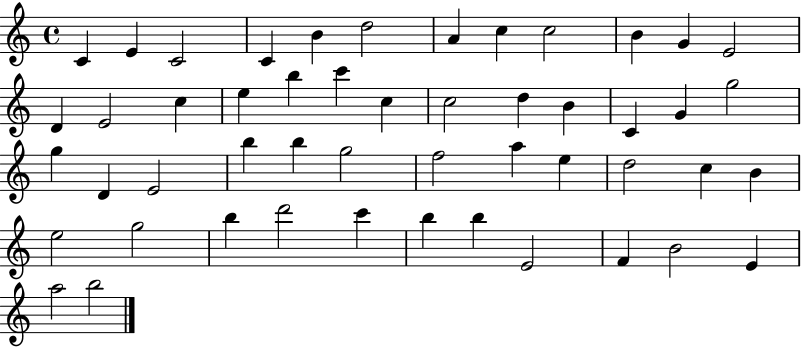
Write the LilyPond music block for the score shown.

{
  \clef treble
  \time 4/4
  \defaultTimeSignature
  \key c \major
  c'4 e'4 c'2 | c'4 b'4 d''2 | a'4 c''4 c''2 | b'4 g'4 e'2 | \break d'4 e'2 c''4 | e''4 b''4 c'''4 c''4 | c''2 d''4 b'4 | c'4 g'4 g''2 | \break g''4 d'4 e'2 | b''4 b''4 g''2 | f''2 a''4 e''4 | d''2 c''4 b'4 | \break e''2 g''2 | b''4 d'''2 c'''4 | b''4 b''4 e'2 | f'4 b'2 e'4 | \break a''2 b''2 | \bar "|."
}